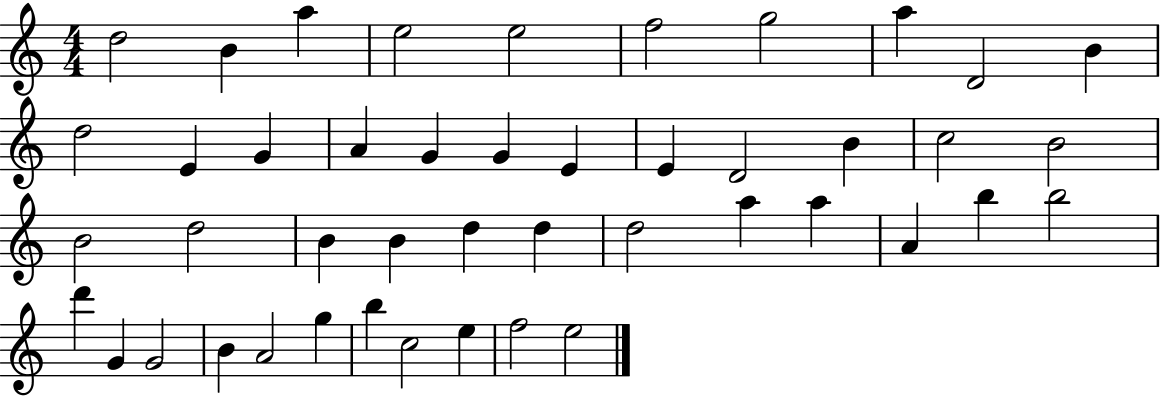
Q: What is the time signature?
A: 4/4